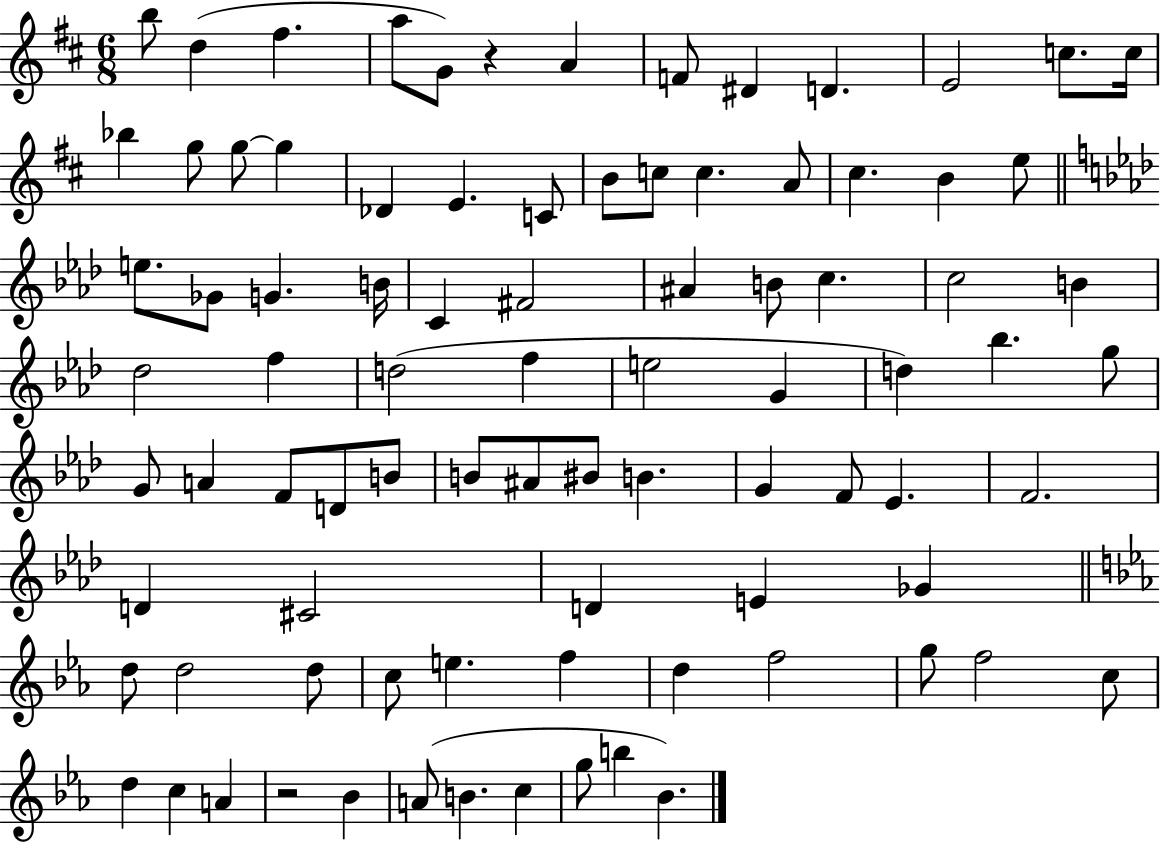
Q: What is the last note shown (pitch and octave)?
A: Bb4